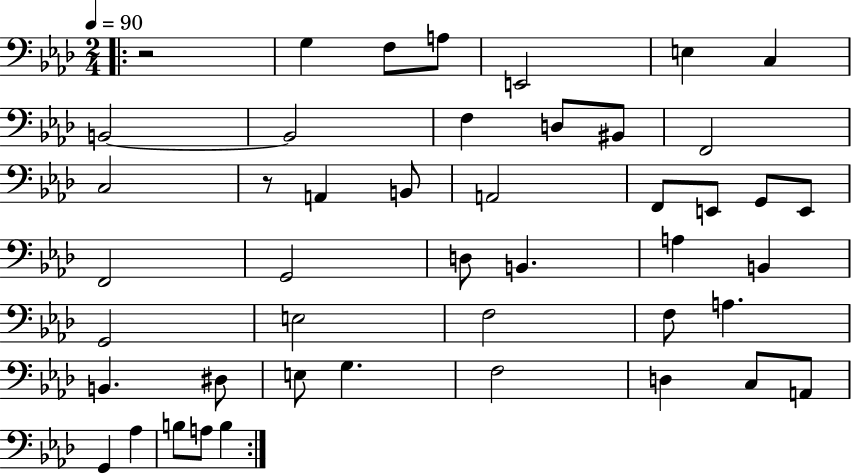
{
  \clef bass
  \numericTimeSignature
  \time 2/4
  \key aes \major
  \tempo 4 = 90
  \repeat volta 2 { \bar ".|:" r2 | g4 f8 a8 | e,2 | e4 c4 | \break b,2~ | b,2 | f4 d8 bis,8 | f,2 | \break c2 | r8 a,4 b,8 | a,2 | f,8 e,8 g,8 e,8 | \break f,2 | g,2 | d8 b,4. | a4 b,4 | \break g,2 | e2 | f2 | f8 a4. | \break b,4. dis8 | e8 g4. | f2 | d4 c8 a,8 | \break g,4 aes4 | b8 a8 b4 | }
}